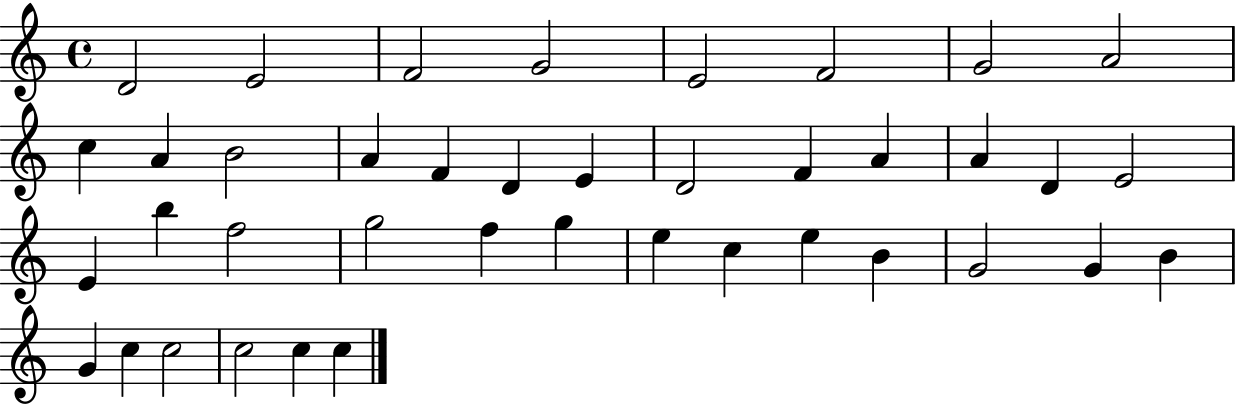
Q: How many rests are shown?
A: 0